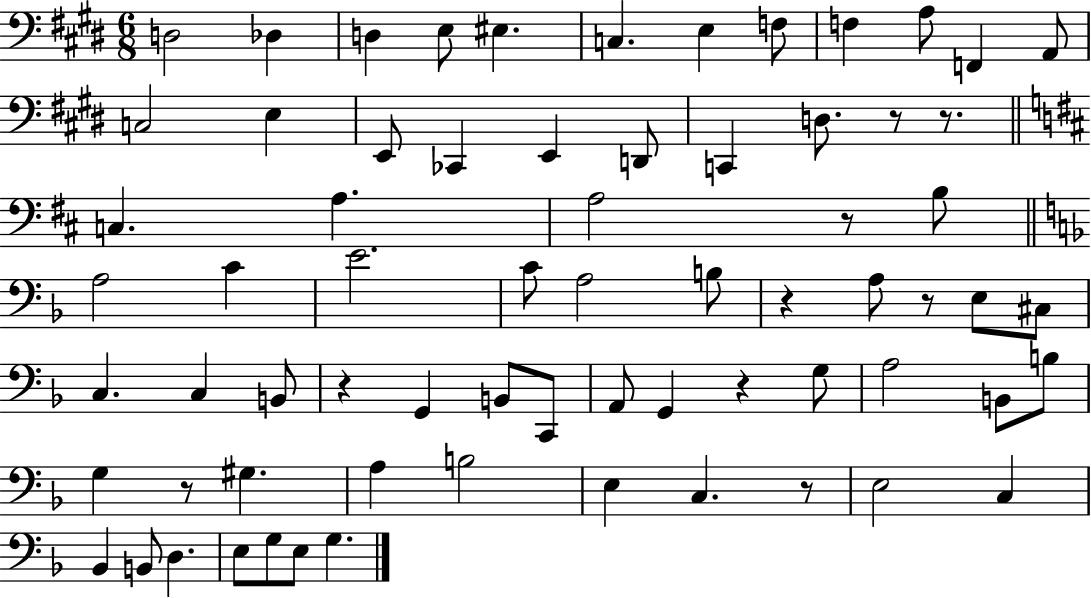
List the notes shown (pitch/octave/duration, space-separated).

D3/h Db3/q D3/q E3/e E#3/q. C3/q. E3/q F3/e F3/q A3/e F2/q A2/e C3/h E3/q E2/e Cb2/q E2/q D2/e C2/q D3/e. R/e R/e. C3/q. A3/q. A3/h R/e B3/e A3/h C4/q E4/h. C4/e A3/h B3/e R/q A3/e R/e E3/e C#3/e C3/q. C3/q B2/e R/q G2/q B2/e C2/e A2/e G2/q R/q G3/e A3/h B2/e B3/e G3/q R/e G#3/q. A3/q B3/h E3/q C3/q. R/e E3/h C3/q Bb2/q B2/e D3/q. E3/e G3/e E3/e G3/q.